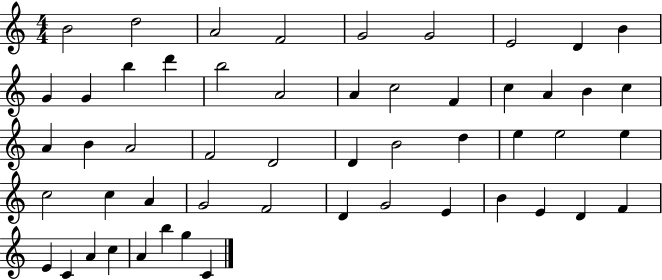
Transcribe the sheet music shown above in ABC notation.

X:1
T:
M:4/4
L:1/8
K:C
B4 d4 | A4 F4 | G4 G4 | E4 D2 B2 |
G2 G2 b2 d'2 | b4 A4 | A2 c4 F2 | c2 A2 B2 c2 |
A2 B2 A4 | F4 D4 | D2 B4 d2 | e2 e4 e2 |
c4 c2 A2 | G4 F4 | D2 G4 E2 | B2 E2 D2 F2 |
E2 C2 A2 c2 | A2 b2 g2 C2 |]